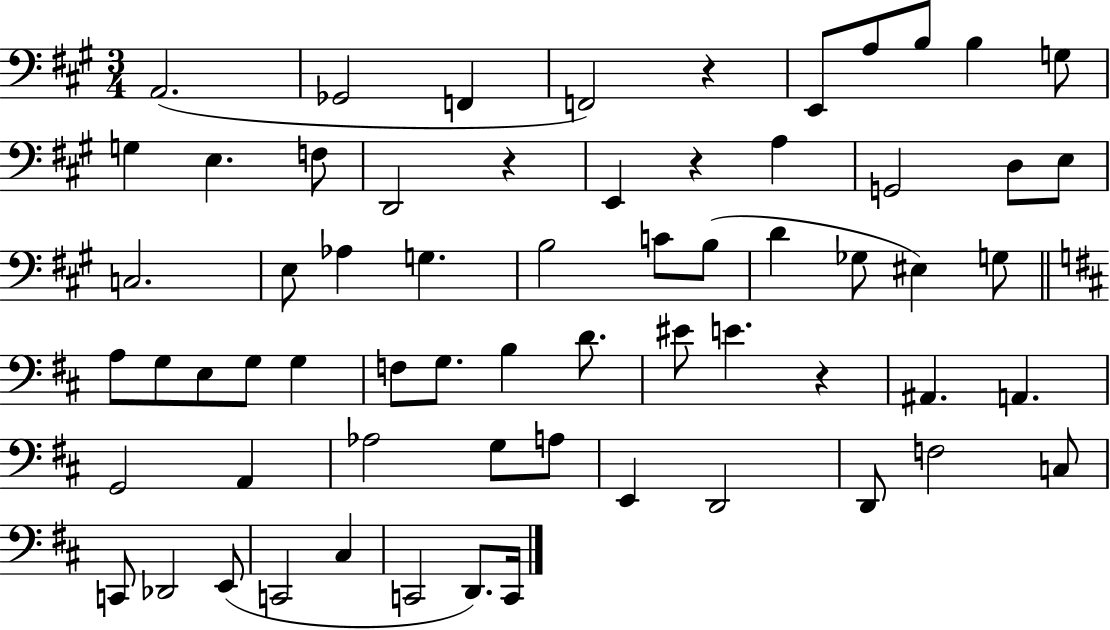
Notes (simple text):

A2/h. Gb2/h F2/q F2/h R/q E2/e A3/e B3/e B3/q G3/e G3/q E3/q. F3/e D2/h R/q E2/q R/q A3/q G2/h D3/e E3/e C3/h. E3/e Ab3/q G3/q. B3/h C4/e B3/e D4/q Gb3/e E#3/q G3/e A3/e G3/e E3/e G3/e G3/q F3/e G3/e. B3/q D4/e. E#4/e E4/q. R/q A#2/q. A2/q. G2/h A2/q Ab3/h G3/e A3/e E2/q D2/h D2/e F3/h C3/e C2/e Db2/h E2/e C2/h C#3/q C2/h D2/e. C2/s